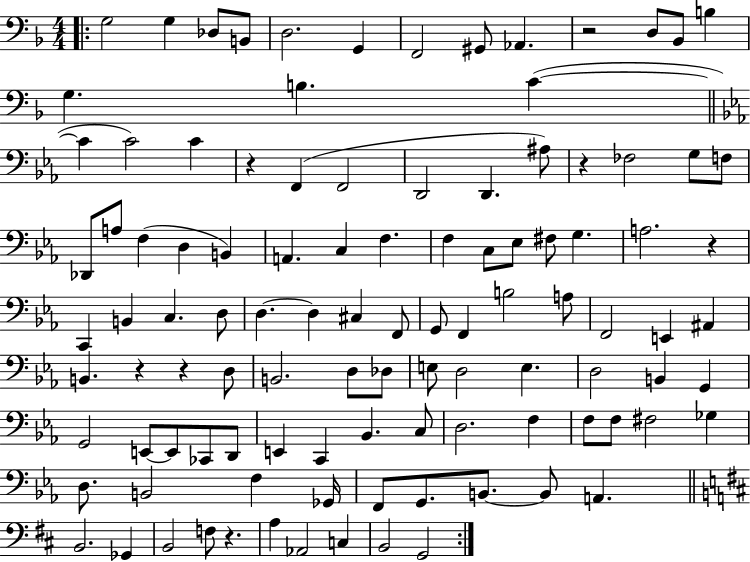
{
  \clef bass
  \numericTimeSignature
  \time 4/4
  \key f \major
  \repeat volta 2 { \bar ".|:" g2 g4 des8 b,8 | d2. g,4 | f,2 gis,8 aes,4. | r2 d8 bes,8 b4 | \break g4. b4. c'4~( | \bar "||" \break \key c \minor c'4 c'2) c'4 | r4 f,4( f,2 | d,2 d,4. ais8) | r4 fes2 g8 f8 | \break des,8 a8 f4( d4 b,4) | a,4. c4 f4. | f4 c8 ees8 fis8 g4. | a2. r4 | \break c,4 b,4 c4. d8 | d4.~ d4 cis4 f,8 | g,8 f,4 b2 a8 | f,2 e,4 ais,4 | \break b,4. r4 r4 d8 | b,2. d8 des8 | e8 d2 e4. | d2 b,4 g,4 | \break g,2 e,8~ e,8 ces,8 d,8 | e,4 c,4 bes,4. c8 | d2. f4 | f8 f8 fis2 ges4 | \break d8. b,2 f4 ges,16 | f,8 g,8. b,8.~ b,8 a,4. | \bar "||" \break \key d \major b,2. ges,4 | b,2 f8 r4. | a4 aes,2 c4 | b,2 g,2 | \break }
}